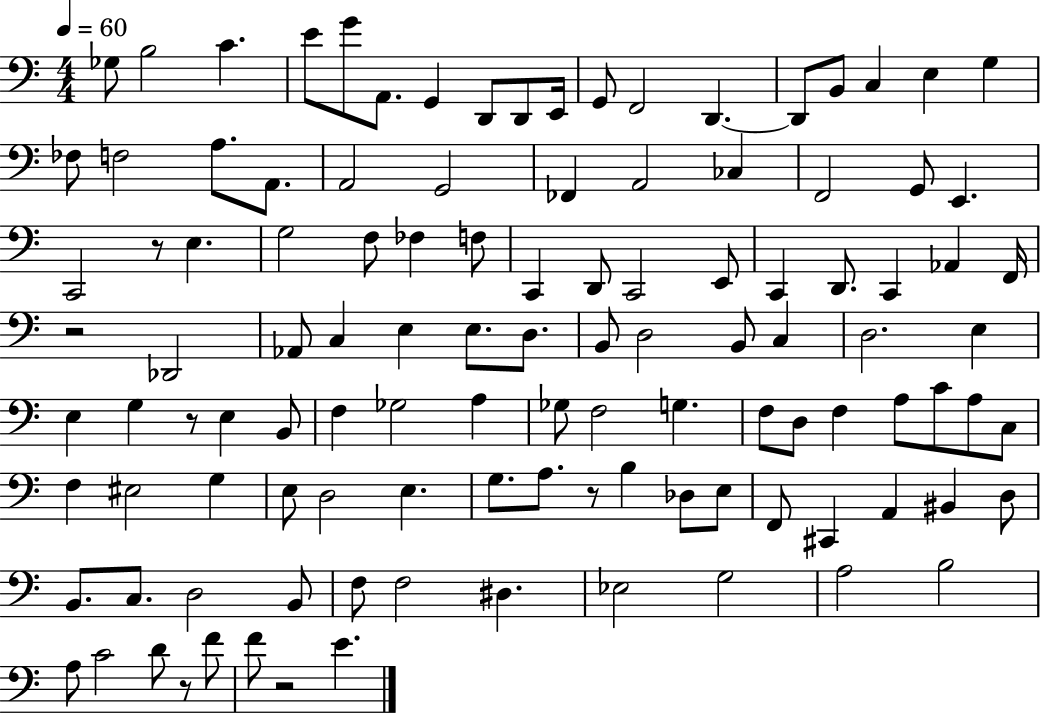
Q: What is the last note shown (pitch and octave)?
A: E4